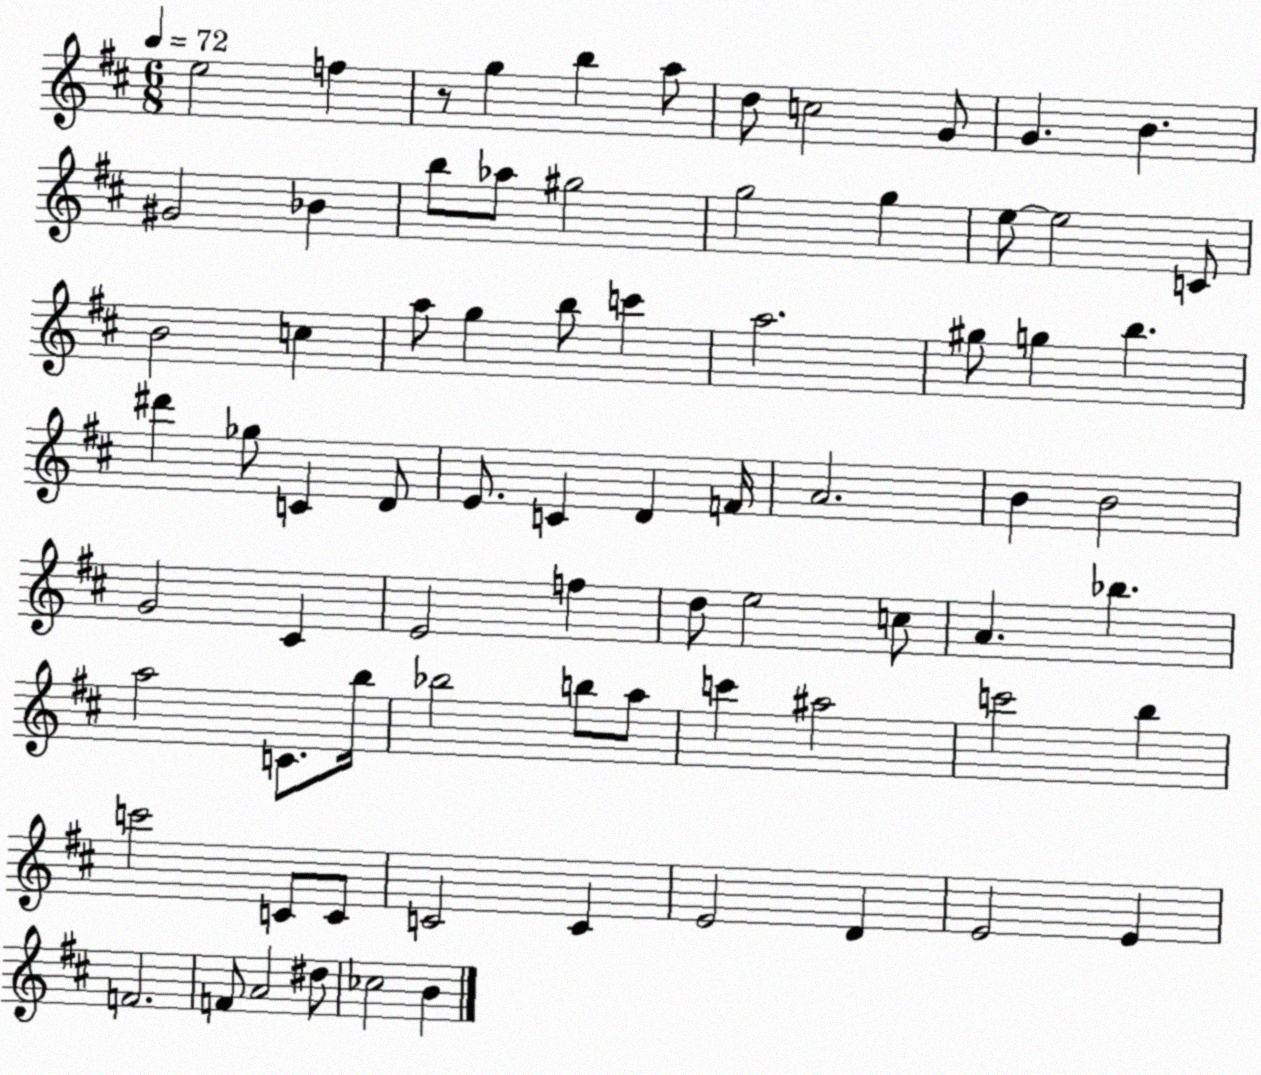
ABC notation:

X:1
T:
M:6/8
L:1/8
Q:1/4=72
K:D
e4 =f2 | z g2 b2 a | d =c4 G | G3 B3 |
^G4 _B2 | b _a ^g4 | g4 g2 | e- e4 =C |
B4 =c2 | a g2 b =c'2 | a6 | ^g =g2 b3 |
^d'2 _g =C2 =D | E3/2 =C2 D2 =F/2 | A6 | B2 B4 |
G4 C2 | E4 =f2 | d e4 =c | A3 _b3 |
a4 =C3/2 b/2 | _b4 =b a | =c'2 ^a4 | =c'4 b2 |
=c'4 =C =C | =C4 =C2 | E4 D2 | E4 E2 |
=F6 | =F A4 ^d | _c4 B2 |]